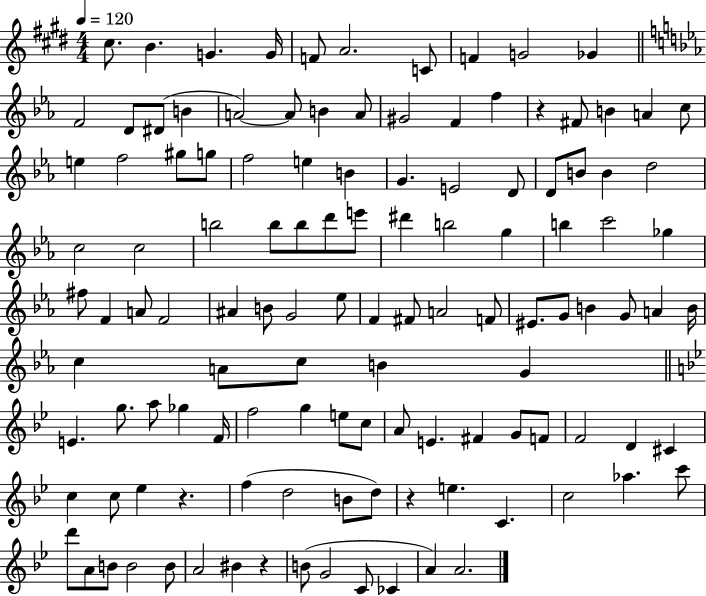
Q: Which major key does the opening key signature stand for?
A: E major